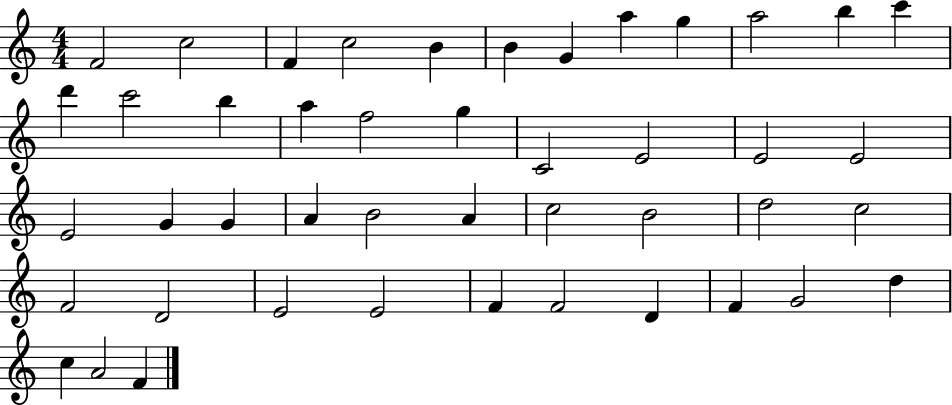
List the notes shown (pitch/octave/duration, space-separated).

F4/h C5/h F4/q C5/h B4/q B4/q G4/q A5/q G5/q A5/h B5/q C6/q D6/q C6/h B5/q A5/q F5/h G5/q C4/h E4/h E4/h E4/h E4/h G4/q G4/q A4/q B4/h A4/q C5/h B4/h D5/h C5/h F4/h D4/h E4/h E4/h F4/q F4/h D4/q F4/q G4/h D5/q C5/q A4/h F4/q